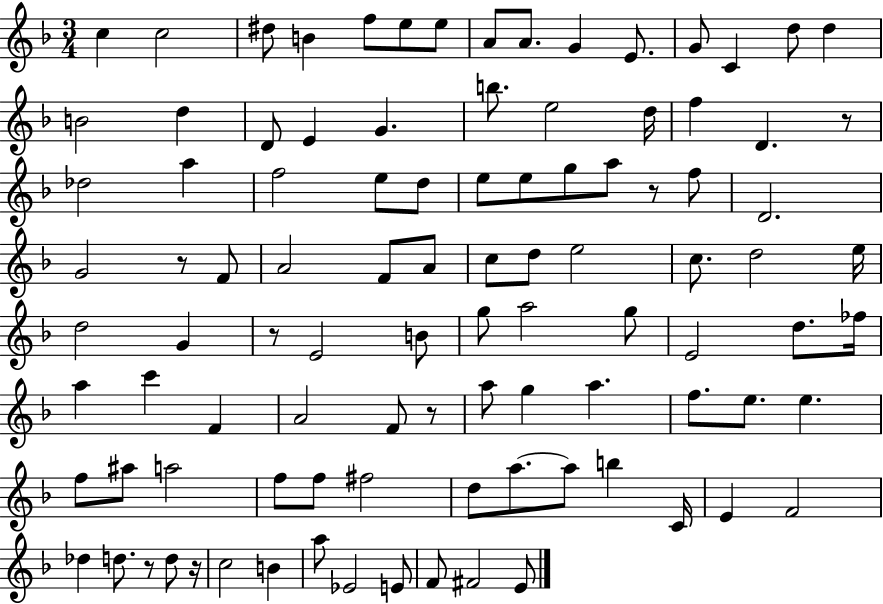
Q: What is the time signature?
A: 3/4